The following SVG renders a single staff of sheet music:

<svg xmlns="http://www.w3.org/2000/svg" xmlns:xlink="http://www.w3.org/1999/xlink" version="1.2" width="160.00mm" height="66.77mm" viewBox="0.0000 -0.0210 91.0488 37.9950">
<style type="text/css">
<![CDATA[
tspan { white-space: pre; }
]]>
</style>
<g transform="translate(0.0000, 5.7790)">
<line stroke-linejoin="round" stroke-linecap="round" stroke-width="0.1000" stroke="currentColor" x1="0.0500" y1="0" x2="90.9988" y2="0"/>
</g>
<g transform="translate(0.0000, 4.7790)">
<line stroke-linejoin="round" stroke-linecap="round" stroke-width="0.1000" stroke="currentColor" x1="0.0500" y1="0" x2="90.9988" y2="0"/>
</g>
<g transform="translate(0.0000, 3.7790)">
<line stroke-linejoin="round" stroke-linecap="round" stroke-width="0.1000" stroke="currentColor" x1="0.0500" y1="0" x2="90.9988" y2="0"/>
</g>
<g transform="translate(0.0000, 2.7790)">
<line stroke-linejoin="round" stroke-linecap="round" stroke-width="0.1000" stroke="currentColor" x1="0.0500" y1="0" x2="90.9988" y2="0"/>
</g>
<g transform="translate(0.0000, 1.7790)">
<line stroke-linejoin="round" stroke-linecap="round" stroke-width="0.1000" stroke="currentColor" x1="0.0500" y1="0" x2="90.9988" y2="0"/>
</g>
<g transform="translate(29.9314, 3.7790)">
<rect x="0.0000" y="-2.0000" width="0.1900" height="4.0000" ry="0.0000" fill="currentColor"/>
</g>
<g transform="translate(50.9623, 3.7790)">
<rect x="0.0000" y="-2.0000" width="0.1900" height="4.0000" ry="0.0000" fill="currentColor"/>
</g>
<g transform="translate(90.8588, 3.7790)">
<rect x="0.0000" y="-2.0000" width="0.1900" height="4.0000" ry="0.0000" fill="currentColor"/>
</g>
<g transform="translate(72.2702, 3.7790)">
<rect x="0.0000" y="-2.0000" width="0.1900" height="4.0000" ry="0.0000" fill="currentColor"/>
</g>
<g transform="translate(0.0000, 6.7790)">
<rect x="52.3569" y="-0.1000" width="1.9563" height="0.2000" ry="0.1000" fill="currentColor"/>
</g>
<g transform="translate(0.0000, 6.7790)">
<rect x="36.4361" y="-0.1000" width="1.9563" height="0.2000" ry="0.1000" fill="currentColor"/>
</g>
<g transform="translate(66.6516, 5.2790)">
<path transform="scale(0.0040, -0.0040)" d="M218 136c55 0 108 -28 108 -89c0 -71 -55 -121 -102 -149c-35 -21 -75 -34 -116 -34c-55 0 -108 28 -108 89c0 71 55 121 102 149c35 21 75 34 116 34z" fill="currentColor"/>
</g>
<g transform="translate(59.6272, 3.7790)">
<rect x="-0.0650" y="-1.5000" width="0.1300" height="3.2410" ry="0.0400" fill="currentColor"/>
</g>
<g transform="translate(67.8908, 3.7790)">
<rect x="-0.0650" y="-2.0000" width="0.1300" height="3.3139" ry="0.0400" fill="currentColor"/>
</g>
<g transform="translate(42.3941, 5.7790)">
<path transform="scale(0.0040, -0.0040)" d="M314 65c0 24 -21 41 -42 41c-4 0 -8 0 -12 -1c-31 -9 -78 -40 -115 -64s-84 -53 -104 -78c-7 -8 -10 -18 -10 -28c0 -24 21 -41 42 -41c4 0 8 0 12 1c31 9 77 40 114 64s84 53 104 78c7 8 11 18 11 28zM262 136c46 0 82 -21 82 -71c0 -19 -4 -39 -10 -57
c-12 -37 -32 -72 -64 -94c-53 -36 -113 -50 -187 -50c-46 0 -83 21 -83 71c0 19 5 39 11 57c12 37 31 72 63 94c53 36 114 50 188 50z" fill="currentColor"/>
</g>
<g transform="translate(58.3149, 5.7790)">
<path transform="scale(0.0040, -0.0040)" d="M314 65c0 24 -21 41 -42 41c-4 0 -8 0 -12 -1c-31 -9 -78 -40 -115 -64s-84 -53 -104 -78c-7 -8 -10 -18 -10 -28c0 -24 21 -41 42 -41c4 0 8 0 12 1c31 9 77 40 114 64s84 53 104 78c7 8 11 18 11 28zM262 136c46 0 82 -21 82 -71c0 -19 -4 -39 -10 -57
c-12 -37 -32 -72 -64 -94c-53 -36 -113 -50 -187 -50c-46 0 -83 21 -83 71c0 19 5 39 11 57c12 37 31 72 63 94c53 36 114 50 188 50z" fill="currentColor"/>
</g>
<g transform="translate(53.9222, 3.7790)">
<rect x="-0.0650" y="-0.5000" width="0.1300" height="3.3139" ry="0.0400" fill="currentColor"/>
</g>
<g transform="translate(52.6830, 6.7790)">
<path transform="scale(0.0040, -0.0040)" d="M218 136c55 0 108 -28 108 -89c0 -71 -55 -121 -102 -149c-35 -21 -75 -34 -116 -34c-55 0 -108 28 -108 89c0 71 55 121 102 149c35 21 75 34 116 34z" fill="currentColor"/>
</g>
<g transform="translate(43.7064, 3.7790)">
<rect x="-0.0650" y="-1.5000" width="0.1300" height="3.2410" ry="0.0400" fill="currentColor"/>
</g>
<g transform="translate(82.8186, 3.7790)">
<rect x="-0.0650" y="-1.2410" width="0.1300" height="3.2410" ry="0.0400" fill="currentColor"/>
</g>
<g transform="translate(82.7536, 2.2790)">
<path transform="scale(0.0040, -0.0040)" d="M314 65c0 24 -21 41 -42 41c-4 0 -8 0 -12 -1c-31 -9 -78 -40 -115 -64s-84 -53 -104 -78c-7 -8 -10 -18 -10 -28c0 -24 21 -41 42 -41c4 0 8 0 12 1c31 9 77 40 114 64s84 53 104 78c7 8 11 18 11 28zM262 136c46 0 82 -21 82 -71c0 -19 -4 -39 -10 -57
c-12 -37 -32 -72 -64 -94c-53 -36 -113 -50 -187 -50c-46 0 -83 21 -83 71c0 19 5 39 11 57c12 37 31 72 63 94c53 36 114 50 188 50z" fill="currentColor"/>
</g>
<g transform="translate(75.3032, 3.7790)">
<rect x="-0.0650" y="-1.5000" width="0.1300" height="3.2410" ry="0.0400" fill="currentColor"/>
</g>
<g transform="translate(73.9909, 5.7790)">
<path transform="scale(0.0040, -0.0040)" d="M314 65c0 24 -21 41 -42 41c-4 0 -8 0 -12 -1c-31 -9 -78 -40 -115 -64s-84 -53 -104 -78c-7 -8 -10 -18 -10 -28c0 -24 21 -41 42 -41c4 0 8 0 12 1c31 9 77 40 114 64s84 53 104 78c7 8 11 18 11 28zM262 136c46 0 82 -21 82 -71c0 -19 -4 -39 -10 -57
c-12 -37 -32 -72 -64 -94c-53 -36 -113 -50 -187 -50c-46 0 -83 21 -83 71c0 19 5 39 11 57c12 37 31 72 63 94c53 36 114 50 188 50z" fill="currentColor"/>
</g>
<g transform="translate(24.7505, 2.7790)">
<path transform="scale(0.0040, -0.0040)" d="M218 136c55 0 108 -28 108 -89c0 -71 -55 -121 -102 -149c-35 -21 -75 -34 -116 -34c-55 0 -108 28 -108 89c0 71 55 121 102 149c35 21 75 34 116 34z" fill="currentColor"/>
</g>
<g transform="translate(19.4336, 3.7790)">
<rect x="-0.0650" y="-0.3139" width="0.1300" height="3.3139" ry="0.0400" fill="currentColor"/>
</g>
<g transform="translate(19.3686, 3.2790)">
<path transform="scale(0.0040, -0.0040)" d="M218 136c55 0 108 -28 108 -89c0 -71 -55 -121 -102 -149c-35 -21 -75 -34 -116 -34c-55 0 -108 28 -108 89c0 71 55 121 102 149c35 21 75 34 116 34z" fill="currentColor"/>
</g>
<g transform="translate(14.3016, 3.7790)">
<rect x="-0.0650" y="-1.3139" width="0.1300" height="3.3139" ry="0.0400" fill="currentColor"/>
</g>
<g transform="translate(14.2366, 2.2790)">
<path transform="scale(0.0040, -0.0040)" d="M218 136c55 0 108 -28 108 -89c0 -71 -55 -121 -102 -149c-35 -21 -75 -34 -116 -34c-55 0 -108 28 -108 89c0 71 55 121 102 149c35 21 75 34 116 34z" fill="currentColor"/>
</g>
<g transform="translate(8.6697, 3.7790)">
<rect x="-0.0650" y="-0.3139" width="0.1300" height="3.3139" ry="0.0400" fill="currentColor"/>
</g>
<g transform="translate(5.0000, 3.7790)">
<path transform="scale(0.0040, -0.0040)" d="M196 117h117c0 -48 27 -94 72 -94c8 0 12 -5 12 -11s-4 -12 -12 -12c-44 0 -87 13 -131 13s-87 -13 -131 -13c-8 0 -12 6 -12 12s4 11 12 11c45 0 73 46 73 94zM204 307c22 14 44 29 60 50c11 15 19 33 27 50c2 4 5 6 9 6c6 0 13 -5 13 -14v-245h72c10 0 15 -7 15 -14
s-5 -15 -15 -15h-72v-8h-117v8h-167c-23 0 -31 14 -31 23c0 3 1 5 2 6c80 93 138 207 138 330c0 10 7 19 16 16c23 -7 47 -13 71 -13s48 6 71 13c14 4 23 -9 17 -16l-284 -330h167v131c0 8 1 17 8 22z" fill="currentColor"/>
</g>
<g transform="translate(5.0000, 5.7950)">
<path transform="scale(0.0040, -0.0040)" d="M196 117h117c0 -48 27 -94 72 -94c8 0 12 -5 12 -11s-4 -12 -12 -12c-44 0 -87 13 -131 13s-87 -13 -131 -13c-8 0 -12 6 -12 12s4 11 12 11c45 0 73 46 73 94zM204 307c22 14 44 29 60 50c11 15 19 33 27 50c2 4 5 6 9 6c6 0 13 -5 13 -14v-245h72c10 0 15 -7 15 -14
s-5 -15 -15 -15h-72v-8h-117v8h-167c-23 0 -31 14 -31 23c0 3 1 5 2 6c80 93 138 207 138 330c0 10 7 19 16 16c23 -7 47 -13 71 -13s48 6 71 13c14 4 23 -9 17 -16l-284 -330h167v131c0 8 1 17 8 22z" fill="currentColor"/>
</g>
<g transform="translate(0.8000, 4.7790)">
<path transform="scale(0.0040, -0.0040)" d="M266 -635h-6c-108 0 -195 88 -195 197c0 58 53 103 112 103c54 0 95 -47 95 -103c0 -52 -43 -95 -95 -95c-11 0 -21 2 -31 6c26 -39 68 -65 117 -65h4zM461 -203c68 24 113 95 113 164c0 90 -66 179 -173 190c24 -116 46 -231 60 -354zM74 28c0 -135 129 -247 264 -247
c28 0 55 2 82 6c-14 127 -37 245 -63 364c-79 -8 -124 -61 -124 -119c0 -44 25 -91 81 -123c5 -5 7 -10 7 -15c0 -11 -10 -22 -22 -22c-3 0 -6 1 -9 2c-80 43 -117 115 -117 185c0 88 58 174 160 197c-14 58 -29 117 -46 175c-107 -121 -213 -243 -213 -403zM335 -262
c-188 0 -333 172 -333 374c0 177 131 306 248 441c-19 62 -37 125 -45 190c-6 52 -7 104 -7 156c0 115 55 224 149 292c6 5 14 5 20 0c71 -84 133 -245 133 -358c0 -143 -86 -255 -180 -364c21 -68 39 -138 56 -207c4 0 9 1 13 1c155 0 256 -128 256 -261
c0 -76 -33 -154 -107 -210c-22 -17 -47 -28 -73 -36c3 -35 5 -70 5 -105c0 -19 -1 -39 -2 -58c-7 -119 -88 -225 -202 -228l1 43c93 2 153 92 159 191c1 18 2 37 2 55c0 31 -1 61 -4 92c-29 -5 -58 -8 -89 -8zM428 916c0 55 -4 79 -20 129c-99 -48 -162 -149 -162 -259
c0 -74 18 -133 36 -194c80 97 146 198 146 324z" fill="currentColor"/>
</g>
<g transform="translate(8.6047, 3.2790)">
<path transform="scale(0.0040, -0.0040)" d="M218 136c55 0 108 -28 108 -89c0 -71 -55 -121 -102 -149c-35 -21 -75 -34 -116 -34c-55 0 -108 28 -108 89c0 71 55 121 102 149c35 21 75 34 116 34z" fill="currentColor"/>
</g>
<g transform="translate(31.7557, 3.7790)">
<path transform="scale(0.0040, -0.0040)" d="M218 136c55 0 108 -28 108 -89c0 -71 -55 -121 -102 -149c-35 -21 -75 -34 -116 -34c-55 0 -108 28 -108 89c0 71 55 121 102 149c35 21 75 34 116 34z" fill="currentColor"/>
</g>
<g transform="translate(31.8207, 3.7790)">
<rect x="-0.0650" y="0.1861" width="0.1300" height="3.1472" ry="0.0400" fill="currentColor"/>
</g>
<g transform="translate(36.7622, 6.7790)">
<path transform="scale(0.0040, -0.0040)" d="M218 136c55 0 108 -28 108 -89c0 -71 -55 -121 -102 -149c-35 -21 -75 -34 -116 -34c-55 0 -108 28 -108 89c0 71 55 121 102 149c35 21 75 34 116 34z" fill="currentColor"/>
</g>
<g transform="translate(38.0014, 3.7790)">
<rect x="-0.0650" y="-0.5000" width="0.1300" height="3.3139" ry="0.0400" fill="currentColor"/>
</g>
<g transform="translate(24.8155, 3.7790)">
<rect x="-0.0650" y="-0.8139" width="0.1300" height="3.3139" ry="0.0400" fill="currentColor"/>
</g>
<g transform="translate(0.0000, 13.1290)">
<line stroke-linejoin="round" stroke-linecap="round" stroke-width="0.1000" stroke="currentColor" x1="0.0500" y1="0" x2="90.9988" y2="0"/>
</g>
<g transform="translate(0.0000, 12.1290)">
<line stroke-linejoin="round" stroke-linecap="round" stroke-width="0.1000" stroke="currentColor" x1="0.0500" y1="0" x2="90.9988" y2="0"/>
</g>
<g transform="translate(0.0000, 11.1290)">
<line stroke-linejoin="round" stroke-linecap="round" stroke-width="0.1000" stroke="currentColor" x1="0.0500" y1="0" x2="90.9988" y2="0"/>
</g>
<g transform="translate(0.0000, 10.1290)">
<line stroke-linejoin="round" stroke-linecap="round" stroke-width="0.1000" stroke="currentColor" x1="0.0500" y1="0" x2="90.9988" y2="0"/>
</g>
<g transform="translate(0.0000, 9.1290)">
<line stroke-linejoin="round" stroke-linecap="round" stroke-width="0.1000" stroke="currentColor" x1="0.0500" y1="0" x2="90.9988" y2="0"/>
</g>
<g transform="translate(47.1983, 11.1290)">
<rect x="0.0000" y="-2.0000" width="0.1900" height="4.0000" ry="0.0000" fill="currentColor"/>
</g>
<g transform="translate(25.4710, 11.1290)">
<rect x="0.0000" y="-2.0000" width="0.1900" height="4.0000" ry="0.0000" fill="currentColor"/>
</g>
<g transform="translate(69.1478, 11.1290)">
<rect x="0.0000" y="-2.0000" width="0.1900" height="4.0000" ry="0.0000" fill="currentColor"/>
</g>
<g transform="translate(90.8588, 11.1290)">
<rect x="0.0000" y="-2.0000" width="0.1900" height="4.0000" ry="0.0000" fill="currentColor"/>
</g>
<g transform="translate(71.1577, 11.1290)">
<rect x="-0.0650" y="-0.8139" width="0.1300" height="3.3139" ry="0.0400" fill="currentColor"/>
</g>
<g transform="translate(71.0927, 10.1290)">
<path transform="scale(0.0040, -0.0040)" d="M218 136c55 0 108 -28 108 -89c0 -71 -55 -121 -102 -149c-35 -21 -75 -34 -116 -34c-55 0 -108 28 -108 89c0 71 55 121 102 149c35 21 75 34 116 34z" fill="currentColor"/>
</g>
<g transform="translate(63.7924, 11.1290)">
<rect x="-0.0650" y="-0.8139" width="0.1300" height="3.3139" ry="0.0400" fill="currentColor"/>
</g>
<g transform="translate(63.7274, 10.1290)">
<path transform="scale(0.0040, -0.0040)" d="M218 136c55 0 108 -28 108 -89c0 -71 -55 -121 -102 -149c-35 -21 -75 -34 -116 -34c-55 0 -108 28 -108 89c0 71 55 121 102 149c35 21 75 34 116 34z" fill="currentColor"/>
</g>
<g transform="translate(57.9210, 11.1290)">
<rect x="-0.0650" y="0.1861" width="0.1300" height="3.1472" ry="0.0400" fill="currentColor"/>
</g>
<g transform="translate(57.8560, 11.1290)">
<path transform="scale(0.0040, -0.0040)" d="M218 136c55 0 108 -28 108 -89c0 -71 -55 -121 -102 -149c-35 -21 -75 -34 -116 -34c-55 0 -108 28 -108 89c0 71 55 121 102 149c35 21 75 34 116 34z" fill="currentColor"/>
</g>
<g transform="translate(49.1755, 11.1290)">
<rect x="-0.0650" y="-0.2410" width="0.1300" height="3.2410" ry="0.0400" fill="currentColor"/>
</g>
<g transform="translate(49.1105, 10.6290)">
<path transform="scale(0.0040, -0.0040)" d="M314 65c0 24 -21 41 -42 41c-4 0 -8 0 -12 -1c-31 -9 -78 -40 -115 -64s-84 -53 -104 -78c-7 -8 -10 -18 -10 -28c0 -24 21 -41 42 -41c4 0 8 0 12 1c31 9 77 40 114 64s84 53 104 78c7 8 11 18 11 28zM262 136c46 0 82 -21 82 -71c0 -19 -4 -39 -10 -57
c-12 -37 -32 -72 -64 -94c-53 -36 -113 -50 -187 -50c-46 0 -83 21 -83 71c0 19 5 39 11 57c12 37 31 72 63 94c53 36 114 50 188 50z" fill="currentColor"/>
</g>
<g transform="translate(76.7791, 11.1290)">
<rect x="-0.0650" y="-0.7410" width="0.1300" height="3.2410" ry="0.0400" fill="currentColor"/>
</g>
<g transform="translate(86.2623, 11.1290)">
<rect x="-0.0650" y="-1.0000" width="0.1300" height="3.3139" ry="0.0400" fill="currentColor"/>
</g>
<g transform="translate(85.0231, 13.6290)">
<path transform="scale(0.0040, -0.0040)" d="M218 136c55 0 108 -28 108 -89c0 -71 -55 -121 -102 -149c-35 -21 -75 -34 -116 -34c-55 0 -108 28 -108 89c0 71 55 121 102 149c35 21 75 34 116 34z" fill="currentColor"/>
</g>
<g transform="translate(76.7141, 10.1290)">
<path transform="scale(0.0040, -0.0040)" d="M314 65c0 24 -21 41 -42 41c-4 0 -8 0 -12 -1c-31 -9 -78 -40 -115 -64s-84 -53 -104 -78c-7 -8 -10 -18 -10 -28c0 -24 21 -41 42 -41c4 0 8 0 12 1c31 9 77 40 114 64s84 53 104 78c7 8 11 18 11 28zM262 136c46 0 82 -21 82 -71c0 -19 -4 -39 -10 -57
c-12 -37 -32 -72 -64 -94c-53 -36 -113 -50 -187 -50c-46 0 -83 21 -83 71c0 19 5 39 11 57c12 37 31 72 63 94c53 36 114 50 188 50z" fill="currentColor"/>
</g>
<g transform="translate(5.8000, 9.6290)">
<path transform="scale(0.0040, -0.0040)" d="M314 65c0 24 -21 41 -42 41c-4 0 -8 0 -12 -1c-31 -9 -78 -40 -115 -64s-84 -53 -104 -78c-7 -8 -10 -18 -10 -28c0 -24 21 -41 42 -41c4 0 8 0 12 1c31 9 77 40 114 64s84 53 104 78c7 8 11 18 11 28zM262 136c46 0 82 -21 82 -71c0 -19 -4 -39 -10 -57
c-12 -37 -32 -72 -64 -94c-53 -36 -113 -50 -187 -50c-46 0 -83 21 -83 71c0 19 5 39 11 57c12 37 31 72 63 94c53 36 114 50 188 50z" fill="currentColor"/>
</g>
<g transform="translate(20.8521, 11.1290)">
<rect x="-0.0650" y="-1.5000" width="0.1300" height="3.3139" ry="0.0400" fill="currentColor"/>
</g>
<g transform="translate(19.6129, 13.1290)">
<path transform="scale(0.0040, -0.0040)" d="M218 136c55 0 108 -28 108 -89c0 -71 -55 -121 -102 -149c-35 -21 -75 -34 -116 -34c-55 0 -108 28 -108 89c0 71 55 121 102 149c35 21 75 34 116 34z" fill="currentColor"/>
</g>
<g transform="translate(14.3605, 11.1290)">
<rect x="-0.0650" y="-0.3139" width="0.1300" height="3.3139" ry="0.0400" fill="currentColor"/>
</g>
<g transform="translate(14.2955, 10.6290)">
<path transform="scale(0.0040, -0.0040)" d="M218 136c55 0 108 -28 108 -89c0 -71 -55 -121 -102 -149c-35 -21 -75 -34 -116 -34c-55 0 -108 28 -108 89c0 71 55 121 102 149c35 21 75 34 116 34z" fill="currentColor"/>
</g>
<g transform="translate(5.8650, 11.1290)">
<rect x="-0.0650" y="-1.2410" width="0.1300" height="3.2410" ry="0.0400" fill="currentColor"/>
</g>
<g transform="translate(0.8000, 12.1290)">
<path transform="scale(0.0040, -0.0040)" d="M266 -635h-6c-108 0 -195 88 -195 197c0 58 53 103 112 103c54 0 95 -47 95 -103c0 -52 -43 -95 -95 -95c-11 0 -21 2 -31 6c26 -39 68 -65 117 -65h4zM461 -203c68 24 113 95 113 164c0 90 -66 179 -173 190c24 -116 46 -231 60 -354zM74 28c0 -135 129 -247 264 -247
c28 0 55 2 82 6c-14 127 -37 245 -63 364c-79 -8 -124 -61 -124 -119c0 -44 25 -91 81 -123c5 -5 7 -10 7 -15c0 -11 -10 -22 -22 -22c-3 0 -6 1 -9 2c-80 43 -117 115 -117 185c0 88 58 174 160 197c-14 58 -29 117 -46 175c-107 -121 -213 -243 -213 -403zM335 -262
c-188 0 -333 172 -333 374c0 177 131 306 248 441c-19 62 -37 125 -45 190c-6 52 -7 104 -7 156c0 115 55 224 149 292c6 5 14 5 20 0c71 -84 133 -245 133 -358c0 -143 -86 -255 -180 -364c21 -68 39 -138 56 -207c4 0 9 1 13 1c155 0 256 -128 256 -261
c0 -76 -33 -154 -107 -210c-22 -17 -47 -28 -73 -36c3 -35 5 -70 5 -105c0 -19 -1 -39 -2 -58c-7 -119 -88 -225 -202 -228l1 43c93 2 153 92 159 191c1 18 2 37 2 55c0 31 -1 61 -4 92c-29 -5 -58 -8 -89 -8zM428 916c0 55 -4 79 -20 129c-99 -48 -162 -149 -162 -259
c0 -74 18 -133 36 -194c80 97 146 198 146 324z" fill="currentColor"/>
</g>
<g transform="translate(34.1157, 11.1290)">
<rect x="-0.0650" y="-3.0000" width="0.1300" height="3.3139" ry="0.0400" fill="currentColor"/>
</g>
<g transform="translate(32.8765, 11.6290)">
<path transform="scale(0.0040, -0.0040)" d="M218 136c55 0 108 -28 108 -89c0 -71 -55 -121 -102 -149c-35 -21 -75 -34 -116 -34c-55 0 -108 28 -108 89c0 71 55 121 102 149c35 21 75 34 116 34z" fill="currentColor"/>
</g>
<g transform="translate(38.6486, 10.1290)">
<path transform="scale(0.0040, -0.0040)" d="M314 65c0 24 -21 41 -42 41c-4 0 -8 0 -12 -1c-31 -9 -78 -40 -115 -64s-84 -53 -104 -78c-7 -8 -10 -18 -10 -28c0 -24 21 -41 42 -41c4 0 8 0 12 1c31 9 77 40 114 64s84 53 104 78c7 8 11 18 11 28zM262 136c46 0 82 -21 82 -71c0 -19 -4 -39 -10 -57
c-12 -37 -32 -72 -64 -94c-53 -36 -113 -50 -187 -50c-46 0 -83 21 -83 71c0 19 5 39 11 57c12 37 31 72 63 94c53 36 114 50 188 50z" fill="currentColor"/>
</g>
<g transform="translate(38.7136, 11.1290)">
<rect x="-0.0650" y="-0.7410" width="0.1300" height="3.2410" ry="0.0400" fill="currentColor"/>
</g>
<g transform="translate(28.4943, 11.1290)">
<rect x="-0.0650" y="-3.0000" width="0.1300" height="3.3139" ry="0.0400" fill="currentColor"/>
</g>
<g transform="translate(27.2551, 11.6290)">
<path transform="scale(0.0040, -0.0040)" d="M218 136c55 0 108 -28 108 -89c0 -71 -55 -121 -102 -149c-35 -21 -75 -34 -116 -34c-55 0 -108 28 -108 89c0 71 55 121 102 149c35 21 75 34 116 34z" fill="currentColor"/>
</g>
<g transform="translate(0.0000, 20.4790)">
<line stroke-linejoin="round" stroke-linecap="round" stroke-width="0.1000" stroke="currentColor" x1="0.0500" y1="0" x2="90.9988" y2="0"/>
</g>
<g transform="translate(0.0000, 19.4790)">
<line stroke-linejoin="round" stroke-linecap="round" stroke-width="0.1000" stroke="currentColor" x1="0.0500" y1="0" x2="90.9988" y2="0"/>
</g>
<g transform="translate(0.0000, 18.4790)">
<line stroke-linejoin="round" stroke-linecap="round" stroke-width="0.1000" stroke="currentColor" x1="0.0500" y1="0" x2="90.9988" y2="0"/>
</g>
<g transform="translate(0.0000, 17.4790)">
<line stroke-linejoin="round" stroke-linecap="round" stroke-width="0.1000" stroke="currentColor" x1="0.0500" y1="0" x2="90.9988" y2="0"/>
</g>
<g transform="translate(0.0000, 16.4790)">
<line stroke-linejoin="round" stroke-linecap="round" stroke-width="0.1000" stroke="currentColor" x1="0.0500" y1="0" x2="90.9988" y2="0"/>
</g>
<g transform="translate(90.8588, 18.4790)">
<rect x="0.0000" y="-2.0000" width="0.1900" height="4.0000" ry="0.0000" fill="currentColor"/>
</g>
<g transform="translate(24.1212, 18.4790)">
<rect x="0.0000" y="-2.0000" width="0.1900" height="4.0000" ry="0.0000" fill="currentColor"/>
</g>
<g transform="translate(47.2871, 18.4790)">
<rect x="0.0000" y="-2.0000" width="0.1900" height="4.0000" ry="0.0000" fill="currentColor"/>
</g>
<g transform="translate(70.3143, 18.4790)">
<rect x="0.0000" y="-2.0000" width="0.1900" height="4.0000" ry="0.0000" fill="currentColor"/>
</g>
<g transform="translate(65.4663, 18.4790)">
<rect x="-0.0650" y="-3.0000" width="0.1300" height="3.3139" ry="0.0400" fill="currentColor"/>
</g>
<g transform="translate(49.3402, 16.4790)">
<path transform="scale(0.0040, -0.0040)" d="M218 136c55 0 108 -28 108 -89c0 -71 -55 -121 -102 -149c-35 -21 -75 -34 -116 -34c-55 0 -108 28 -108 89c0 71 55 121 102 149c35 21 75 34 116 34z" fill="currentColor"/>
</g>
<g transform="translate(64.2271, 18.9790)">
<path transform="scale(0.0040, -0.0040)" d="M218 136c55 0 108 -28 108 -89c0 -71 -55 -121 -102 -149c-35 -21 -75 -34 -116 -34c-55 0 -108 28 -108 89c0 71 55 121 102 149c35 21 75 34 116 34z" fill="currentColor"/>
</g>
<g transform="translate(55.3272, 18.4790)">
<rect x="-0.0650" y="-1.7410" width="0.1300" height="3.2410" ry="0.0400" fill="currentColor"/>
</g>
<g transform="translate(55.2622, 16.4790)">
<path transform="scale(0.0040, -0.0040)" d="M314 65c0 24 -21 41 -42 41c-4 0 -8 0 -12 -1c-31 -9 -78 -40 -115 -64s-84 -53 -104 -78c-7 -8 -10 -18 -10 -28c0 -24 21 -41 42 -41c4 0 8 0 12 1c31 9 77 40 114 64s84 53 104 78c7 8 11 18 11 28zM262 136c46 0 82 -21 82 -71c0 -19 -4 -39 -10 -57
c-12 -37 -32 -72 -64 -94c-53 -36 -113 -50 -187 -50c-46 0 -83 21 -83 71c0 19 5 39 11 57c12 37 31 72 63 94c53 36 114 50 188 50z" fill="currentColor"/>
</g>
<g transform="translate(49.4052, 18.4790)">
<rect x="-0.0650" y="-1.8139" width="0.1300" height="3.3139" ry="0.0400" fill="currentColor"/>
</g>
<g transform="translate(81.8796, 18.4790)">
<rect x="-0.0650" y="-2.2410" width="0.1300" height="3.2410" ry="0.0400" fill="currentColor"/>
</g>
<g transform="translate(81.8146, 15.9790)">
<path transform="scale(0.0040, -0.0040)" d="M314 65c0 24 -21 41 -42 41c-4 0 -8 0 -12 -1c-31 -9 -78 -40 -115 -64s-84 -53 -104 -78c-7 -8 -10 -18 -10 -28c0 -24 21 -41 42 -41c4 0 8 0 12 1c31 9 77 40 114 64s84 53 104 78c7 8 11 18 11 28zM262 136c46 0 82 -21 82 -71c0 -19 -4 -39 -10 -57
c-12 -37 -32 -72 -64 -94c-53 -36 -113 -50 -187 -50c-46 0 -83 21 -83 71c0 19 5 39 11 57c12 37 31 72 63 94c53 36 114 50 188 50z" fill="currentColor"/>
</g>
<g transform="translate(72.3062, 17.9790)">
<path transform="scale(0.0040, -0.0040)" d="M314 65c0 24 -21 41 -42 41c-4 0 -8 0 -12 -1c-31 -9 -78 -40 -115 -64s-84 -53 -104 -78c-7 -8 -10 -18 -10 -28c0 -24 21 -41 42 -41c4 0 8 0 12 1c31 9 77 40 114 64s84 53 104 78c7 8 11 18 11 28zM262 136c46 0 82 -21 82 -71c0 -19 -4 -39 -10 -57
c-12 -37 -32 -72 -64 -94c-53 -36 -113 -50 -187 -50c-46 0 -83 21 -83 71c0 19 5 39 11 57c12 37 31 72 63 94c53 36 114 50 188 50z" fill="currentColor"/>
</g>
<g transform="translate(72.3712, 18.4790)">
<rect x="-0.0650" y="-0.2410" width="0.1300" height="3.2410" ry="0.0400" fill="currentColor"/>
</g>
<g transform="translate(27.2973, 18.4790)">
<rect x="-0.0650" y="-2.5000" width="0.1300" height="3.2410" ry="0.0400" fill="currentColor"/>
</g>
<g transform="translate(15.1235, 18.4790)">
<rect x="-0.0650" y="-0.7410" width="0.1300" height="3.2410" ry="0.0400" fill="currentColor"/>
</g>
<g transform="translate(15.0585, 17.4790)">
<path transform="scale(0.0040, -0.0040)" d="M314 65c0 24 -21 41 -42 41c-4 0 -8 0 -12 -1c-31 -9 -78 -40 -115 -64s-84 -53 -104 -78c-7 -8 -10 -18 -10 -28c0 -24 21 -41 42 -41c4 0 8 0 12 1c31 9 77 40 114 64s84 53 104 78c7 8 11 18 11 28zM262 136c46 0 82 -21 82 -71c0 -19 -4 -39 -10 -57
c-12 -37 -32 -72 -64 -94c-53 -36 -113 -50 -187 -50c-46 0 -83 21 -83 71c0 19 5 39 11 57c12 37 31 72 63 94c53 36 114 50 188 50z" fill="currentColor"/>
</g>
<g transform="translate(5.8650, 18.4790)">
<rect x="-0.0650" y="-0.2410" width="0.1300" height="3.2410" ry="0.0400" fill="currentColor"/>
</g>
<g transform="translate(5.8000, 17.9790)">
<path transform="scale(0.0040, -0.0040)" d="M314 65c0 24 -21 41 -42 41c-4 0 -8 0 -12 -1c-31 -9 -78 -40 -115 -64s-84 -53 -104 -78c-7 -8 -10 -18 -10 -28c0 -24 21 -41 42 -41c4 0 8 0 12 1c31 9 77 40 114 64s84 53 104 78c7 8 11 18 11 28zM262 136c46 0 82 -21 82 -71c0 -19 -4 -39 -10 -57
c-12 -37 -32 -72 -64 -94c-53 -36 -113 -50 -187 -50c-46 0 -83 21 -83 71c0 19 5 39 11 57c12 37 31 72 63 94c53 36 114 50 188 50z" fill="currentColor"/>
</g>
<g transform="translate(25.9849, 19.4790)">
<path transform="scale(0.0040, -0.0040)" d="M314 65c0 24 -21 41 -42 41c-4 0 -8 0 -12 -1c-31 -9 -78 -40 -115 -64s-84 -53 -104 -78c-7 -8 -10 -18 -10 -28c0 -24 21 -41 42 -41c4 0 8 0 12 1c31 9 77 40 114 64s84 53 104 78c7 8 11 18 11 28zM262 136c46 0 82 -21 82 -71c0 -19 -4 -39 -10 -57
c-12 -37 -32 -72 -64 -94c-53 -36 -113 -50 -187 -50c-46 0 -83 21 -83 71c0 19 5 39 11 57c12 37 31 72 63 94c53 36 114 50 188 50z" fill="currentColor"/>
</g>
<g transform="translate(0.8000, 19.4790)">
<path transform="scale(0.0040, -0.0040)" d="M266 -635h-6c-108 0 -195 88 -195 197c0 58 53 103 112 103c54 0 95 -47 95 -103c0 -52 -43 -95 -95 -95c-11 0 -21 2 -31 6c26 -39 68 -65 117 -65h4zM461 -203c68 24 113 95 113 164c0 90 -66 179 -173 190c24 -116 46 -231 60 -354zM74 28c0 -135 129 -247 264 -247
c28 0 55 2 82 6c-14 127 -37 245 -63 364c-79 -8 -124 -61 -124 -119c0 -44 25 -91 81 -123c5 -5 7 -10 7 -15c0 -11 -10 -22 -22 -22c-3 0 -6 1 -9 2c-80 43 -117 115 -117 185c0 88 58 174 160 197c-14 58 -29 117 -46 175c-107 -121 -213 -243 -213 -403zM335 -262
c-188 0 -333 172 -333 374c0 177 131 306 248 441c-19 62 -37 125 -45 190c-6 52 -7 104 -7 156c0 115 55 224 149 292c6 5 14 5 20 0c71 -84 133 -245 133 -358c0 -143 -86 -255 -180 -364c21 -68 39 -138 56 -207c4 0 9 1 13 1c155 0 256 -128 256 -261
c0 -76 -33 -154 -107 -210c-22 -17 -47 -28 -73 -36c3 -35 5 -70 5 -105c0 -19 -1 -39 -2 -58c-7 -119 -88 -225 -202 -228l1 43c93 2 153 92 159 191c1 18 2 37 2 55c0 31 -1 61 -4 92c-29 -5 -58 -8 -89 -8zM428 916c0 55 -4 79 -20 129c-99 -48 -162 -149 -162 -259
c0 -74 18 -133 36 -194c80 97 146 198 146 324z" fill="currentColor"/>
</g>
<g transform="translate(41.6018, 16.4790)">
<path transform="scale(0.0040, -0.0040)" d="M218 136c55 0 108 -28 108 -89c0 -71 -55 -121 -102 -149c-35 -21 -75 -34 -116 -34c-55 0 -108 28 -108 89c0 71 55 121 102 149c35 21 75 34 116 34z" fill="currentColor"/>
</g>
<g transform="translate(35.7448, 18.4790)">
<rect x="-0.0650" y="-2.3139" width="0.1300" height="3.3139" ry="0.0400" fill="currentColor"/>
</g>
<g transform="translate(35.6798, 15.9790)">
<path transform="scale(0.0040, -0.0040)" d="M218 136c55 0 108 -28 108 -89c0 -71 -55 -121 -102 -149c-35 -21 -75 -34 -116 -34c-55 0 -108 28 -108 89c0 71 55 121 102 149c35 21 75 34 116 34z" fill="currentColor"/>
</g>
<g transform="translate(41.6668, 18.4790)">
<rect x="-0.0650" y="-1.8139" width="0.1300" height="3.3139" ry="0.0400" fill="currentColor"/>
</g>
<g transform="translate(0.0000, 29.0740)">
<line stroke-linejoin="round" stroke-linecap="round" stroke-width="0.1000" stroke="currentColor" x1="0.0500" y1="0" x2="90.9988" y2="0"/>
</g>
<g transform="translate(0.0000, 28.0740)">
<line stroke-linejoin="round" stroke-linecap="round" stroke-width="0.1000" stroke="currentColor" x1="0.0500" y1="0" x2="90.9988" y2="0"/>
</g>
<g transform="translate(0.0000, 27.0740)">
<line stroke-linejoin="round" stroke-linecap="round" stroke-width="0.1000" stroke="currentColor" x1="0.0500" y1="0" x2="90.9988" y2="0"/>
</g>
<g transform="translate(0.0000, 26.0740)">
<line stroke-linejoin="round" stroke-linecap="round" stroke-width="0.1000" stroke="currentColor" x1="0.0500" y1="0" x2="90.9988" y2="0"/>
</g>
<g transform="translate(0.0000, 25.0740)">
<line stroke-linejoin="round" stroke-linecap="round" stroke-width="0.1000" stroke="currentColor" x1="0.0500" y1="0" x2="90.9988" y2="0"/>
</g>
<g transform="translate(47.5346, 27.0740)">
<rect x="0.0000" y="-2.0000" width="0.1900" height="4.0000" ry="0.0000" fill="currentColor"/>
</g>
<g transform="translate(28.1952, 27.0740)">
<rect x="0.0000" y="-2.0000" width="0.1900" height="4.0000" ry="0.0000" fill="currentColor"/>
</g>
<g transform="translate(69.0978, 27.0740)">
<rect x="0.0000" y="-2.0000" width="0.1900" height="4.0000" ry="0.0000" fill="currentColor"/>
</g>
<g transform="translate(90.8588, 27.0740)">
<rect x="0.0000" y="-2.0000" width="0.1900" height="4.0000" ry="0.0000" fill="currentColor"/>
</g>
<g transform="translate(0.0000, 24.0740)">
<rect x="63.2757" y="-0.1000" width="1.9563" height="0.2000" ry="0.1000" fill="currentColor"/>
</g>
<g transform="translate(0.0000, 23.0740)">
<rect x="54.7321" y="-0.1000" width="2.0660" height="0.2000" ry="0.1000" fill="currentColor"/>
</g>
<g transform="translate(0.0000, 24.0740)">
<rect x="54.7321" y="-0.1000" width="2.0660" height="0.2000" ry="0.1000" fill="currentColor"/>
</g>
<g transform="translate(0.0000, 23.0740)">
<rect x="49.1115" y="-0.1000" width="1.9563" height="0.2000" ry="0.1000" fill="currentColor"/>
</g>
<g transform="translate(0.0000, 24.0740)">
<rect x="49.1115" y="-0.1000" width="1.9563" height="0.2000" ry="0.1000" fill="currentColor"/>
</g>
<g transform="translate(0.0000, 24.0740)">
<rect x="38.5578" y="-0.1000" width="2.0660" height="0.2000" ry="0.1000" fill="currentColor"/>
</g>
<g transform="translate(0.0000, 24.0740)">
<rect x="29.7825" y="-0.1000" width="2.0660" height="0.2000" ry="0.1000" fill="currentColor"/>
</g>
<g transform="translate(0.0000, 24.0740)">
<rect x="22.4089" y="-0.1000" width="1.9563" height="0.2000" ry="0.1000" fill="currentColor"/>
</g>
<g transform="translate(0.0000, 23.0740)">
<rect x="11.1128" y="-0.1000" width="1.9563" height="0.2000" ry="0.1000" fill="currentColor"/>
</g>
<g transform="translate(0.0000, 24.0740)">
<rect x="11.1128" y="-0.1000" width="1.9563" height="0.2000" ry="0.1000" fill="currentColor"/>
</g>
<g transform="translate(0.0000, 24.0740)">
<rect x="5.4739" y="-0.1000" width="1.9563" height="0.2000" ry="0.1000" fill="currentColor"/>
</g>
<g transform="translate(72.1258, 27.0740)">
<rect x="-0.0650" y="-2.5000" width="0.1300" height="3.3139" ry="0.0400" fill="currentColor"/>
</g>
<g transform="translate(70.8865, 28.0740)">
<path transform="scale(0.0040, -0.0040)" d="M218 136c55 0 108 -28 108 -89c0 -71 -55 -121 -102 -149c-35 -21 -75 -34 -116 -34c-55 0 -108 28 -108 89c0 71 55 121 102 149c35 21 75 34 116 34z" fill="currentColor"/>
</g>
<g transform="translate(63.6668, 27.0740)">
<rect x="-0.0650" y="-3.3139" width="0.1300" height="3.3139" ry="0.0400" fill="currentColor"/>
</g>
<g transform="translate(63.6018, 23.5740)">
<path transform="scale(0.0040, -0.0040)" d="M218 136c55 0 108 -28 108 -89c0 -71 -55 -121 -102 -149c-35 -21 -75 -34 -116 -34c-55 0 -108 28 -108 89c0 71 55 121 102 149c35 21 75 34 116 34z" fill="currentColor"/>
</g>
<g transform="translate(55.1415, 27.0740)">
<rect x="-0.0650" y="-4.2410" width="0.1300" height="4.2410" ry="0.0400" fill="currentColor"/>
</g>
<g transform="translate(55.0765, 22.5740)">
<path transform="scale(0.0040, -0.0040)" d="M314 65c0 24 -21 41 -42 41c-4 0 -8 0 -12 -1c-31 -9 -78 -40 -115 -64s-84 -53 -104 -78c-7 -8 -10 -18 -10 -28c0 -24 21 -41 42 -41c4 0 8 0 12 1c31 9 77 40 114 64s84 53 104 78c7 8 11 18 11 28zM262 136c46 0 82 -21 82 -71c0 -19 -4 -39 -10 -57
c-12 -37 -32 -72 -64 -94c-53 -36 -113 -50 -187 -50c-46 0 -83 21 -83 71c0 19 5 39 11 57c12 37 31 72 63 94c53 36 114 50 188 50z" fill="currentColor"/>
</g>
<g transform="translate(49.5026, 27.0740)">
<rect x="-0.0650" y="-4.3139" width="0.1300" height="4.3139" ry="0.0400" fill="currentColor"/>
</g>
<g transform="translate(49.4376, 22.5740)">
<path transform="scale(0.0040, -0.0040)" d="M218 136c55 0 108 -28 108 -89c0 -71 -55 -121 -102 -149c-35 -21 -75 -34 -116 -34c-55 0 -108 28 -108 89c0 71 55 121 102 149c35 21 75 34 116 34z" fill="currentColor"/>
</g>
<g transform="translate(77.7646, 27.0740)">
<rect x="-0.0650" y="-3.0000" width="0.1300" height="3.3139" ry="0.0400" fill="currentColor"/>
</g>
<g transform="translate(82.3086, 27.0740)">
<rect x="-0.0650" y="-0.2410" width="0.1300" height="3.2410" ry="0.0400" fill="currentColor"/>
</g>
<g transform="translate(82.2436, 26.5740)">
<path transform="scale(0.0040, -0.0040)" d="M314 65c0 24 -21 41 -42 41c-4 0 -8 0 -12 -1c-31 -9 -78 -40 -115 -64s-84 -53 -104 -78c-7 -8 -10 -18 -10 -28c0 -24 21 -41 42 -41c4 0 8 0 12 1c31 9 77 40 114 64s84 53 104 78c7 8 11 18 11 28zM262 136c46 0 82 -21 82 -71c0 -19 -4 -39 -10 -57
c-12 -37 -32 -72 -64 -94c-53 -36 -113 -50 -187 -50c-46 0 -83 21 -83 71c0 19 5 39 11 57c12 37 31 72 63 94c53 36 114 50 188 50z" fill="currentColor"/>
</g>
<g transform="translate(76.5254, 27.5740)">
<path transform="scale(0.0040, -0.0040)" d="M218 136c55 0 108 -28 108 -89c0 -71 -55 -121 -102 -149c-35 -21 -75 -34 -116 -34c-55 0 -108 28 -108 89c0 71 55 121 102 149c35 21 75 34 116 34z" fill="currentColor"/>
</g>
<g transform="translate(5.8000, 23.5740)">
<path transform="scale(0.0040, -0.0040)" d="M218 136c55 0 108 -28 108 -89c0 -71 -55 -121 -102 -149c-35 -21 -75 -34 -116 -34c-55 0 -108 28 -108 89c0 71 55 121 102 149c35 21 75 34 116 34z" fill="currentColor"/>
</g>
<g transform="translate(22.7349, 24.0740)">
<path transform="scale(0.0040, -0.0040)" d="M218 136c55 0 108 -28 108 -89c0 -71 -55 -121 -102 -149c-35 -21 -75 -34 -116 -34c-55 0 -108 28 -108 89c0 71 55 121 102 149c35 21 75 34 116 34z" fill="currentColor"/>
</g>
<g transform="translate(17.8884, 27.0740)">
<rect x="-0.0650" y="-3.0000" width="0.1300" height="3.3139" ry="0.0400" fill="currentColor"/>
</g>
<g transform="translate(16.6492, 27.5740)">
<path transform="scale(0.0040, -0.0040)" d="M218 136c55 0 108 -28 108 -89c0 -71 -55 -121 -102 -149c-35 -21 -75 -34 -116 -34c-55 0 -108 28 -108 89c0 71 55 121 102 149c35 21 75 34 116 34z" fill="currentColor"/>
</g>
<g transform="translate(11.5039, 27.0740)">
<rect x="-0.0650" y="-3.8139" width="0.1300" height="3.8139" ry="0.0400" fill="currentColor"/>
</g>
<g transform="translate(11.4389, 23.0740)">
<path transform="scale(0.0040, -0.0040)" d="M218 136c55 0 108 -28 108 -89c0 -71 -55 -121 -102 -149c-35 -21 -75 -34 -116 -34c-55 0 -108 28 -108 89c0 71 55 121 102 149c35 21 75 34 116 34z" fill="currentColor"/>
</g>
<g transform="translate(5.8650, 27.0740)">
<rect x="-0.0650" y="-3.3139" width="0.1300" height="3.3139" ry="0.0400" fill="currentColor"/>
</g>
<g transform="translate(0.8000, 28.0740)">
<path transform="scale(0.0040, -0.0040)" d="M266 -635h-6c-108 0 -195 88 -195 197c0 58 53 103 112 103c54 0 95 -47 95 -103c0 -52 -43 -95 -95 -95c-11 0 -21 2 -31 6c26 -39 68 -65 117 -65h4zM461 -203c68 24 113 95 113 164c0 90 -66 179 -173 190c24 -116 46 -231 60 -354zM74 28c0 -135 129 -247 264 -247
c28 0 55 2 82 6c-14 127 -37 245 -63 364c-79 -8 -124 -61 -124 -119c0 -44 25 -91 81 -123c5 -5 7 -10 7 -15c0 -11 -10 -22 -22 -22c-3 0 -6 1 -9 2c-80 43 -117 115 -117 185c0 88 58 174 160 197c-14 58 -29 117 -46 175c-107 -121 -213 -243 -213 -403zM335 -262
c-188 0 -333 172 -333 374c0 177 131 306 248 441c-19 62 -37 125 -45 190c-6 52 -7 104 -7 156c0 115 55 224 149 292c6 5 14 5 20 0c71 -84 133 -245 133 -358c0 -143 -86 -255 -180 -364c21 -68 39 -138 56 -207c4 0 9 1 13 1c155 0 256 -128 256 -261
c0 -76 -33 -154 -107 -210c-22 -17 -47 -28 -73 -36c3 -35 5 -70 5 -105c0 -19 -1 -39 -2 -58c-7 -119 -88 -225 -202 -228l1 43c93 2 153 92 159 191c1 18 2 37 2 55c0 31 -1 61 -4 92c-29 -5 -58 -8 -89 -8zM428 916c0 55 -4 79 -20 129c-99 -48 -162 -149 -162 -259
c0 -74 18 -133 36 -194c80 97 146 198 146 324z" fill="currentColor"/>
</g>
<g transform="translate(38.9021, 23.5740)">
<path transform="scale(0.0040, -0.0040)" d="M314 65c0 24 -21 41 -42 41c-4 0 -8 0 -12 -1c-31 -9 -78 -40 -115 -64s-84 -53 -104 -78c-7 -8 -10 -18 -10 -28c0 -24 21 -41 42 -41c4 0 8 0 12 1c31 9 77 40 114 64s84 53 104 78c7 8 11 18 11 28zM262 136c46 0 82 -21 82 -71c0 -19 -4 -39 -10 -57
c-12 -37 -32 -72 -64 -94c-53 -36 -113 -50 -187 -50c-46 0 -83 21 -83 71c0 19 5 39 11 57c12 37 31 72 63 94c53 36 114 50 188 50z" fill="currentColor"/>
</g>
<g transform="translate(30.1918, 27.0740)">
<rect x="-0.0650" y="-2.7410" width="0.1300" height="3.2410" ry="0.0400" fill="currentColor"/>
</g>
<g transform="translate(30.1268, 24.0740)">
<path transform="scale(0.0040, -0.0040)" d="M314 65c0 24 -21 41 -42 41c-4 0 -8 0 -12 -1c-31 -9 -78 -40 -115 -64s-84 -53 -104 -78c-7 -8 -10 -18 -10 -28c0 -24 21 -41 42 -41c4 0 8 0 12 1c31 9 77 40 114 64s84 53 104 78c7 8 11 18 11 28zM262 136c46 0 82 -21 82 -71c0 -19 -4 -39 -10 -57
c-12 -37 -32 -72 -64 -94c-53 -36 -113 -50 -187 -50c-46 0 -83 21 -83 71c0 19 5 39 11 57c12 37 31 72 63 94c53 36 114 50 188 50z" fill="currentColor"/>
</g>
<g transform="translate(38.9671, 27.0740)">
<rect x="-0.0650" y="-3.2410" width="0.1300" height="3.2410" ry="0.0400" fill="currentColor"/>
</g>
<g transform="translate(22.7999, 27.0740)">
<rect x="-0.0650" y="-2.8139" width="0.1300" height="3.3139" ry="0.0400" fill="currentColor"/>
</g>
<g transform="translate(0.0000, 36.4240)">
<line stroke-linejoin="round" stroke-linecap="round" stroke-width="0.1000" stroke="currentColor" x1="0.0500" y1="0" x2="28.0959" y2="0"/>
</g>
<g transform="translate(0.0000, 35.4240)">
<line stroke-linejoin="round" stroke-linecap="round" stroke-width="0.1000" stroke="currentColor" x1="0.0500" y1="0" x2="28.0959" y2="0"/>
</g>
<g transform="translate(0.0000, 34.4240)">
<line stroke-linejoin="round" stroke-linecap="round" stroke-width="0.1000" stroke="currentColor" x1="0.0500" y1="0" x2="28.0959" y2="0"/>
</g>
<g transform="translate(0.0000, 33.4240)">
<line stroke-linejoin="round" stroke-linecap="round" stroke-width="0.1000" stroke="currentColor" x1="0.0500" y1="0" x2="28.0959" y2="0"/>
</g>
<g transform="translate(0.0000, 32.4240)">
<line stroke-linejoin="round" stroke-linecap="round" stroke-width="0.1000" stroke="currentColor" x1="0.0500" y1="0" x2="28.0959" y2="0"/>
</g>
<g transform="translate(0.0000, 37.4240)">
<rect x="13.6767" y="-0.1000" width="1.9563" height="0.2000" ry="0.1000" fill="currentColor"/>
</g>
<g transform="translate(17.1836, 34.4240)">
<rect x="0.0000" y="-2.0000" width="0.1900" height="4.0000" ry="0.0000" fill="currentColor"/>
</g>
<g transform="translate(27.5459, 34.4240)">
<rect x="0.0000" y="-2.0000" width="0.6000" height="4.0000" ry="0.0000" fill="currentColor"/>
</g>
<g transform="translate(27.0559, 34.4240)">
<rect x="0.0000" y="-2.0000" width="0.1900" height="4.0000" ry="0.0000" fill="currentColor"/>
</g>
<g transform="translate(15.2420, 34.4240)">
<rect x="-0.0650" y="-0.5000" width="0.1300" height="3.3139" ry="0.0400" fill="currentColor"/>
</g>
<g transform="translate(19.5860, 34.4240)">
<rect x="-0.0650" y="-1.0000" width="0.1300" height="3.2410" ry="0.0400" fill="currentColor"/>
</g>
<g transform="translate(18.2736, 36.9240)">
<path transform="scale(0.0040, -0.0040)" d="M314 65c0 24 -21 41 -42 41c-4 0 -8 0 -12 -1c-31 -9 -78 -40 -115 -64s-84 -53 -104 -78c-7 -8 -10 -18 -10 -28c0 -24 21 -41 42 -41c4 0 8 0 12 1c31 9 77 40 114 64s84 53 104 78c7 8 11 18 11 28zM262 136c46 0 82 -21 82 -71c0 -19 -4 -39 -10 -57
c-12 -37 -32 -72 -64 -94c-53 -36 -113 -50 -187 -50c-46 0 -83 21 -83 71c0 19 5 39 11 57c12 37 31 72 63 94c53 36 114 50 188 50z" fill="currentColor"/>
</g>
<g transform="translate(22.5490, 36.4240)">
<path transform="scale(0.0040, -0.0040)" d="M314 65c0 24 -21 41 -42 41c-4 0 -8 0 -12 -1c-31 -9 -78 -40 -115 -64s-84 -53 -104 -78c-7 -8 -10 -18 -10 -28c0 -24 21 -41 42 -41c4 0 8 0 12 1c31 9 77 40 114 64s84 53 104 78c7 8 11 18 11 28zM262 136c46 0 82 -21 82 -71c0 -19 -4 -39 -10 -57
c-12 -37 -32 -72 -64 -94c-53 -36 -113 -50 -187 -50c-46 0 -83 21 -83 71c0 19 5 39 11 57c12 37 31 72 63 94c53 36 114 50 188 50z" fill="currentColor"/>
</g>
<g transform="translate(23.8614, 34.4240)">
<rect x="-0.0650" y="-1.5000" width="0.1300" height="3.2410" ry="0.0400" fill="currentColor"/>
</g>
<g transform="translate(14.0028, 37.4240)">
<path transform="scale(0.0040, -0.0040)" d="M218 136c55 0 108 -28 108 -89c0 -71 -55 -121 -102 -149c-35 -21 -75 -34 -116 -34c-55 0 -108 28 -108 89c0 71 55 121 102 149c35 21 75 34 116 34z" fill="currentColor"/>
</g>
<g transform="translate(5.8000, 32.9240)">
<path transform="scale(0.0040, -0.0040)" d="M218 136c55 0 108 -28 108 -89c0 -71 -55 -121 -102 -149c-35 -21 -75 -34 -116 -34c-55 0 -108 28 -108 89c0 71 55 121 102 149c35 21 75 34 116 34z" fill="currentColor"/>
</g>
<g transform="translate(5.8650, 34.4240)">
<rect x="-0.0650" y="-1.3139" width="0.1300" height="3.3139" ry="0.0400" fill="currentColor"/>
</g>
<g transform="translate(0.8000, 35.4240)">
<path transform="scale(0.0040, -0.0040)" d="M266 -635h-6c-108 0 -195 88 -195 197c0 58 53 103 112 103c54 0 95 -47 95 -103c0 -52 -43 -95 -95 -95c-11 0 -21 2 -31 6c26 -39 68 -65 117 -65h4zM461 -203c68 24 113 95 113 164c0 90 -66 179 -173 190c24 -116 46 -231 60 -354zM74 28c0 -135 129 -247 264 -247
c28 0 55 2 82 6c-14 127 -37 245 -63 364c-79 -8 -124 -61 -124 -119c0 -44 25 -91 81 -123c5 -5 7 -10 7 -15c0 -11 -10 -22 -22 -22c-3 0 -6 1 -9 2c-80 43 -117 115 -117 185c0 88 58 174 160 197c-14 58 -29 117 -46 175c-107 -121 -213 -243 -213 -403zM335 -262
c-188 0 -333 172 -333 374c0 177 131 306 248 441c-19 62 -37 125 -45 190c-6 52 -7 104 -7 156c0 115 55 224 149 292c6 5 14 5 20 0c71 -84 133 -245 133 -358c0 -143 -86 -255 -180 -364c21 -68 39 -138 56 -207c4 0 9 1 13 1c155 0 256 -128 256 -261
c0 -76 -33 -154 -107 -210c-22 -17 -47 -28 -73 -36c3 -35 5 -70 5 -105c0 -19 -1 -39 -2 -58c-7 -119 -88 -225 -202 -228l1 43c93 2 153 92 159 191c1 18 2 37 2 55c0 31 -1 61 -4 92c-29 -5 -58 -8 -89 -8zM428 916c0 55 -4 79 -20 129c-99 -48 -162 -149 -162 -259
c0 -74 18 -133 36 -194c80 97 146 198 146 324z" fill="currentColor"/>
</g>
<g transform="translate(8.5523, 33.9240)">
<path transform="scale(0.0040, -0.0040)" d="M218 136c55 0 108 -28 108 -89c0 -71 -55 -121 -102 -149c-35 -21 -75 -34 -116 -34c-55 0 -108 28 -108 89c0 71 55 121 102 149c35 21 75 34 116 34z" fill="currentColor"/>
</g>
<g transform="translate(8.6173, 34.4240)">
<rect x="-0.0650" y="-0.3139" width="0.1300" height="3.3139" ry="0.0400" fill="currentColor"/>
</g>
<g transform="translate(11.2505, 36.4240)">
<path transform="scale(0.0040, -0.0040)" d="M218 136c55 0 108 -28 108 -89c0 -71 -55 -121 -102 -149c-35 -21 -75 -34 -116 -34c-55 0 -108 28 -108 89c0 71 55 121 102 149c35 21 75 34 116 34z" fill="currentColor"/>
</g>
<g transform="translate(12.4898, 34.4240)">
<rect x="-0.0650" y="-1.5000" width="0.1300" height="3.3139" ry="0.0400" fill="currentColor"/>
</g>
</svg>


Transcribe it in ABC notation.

X:1
T:
M:4/4
L:1/8
K:C
c2 e2 c2 d2 | B2 C2 E4 | C2 E4 F2 | E4 e4 |
e4 c2 E2 | A2 A2 d4 | c4 B2 d2 | d2 d4 D2 |
c4 d4 | G4 g2 f2 | f2 f4 A2 | c4 g4 |
b2 c'2 A2 a2 | a4 b4 | d'2 d'4 b2 | G2 A2 c4 |
e2 c2 E2 C2 | D4 E4 |]